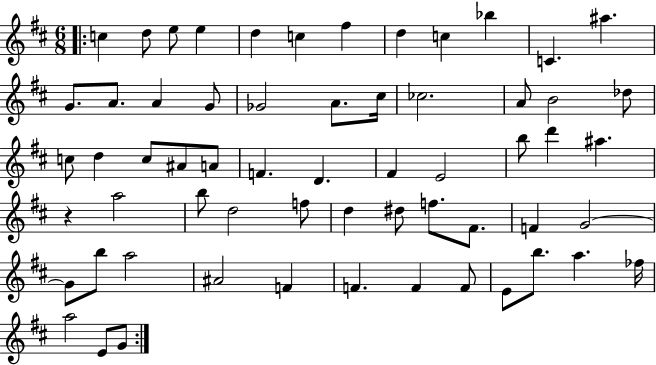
C5/q D5/e E5/e E5/q D5/q C5/q F#5/q D5/q C5/q Bb5/q C4/q. A#5/q. G4/e. A4/e. A4/q G4/e Gb4/h A4/e. C#5/s Cb5/h. A4/e B4/h Db5/e C5/e D5/q C5/e A#4/e A4/e F4/q. D4/q. F#4/q E4/h B5/e D6/q A#5/q. R/q A5/h B5/e D5/h F5/e D5/q D#5/e F5/e. F#4/e. F4/q G4/h G4/e B5/e A5/h A#4/h F4/q F4/q. F4/q F4/e E4/e B5/e. A5/q. Fb5/s A5/h E4/e G4/e